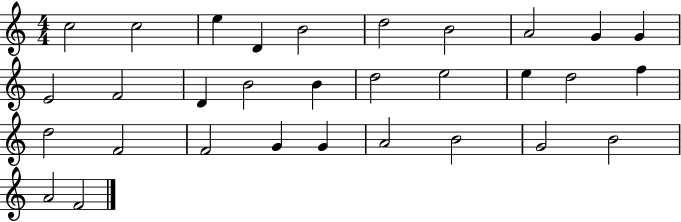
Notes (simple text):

C5/h C5/h E5/q D4/q B4/h D5/h B4/h A4/h G4/q G4/q E4/h F4/h D4/q B4/h B4/q D5/h E5/h E5/q D5/h F5/q D5/h F4/h F4/h G4/q G4/q A4/h B4/h G4/h B4/h A4/h F4/h